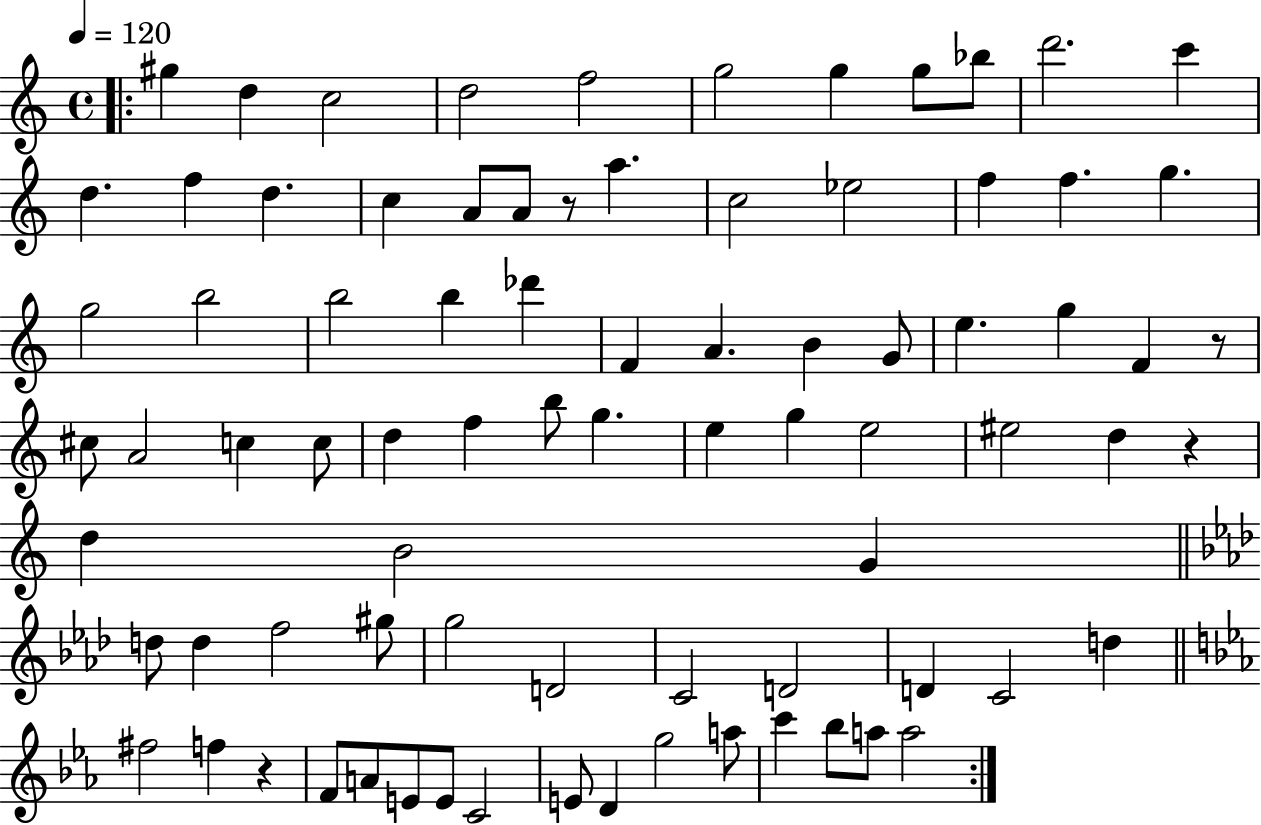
{
  \clef treble
  \time 4/4
  \defaultTimeSignature
  \key c \major
  \tempo 4 = 120
  \repeat volta 2 { \bar ".|:" gis''4 d''4 c''2 | d''2 f''2 | g''2 g''4 g''8 bes''8 | d'''2. c'''4 | \break d''4. f''4 d''4. | c''4 a'8 a'8 r8 a''4. | c''2 ees''2 | f''4 f''4. g''4. | \break g''2 b''2 | b''2 b''4 des'''4 | f'4 a'4. b'4 g'8 | e''4. g''4 f'4 r8 | \break cis''8 a'2 c''4 c''8 | d''4 f''4 b''8 g''4. | e''4 g''4 e''2 | eis''2 d''4 r4 | \break d''4 b'2 g'4 | \bar "||" \break \key aes \major d''8 d''4 f''2 gis''8 | g''2 d'2 | c'2 d'2 | d'4 c'2 d''4 | \break \bar "||" \break \key c \minor fis''2 f''4 r4 | f'8 a'8 e'8 e'8 c'2 | e'8 d'4 g''2 a''8 | c'''4 bes''8 a''8 a''2 | \break }
}